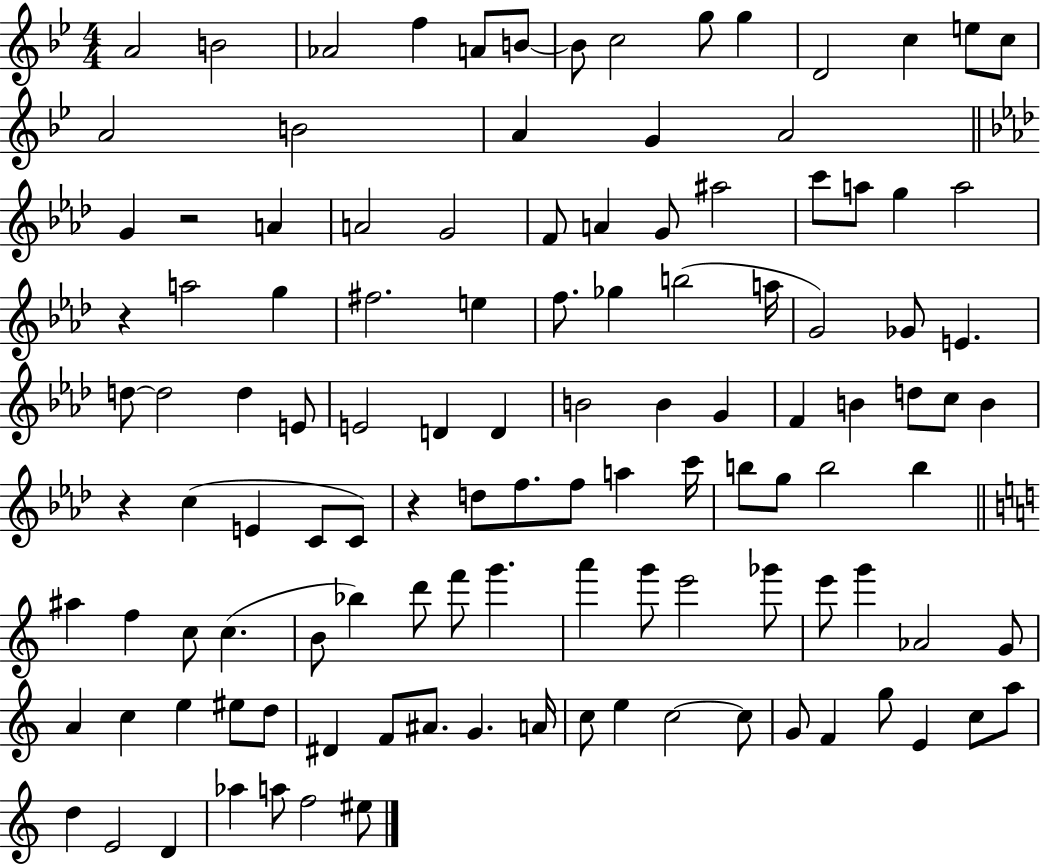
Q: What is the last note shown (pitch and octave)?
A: E#5